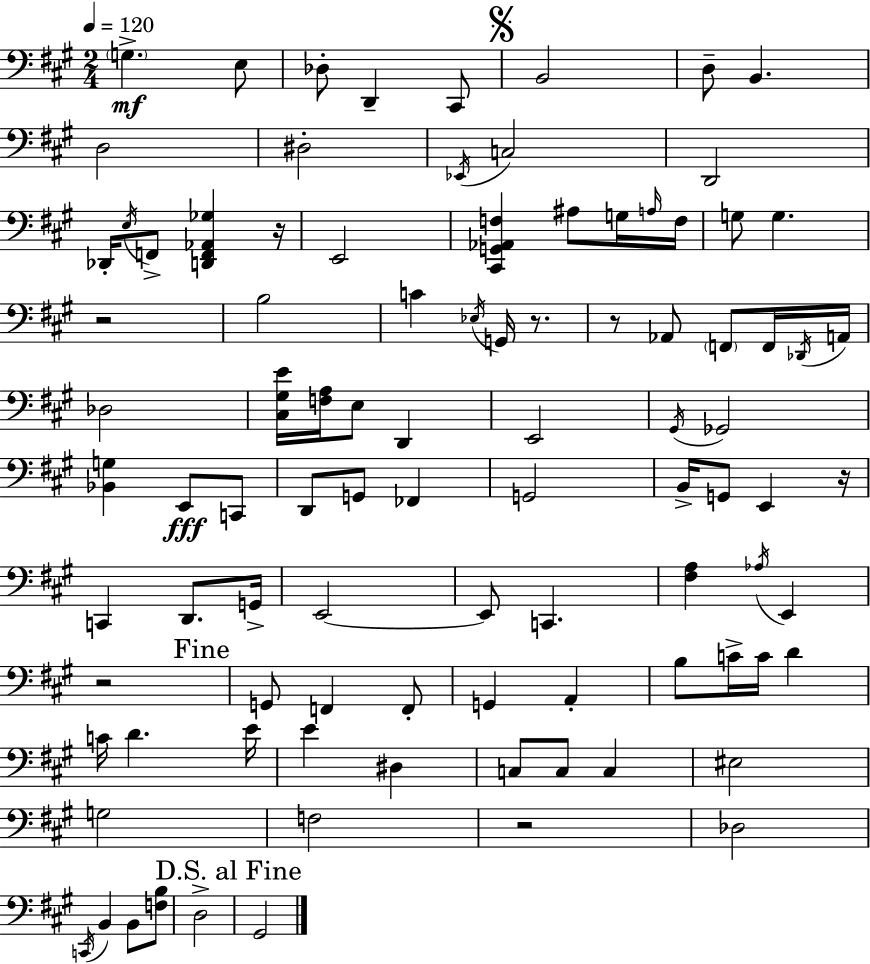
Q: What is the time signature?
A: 2/4